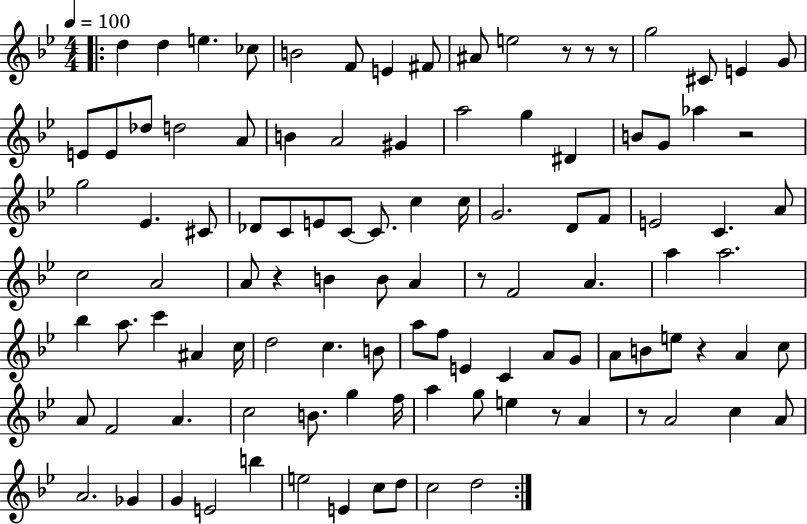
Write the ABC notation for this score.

X:1
T:
M:4/4
L:1/8
Q:1/4=100
K:Bb
|: d2 d2 =e3 _c | =B4 F =E2 ^F | ^A =e4 z z z | g4 ^C =E2 G |
=E =E _d =d4 A | =B2 A4 ^G2 | a4 g2 ^D2 | =B G _a2 z4 |
g4 E3 ^C | _D C =E C- C3/2 c2 c/2 | G6 D F | =E4 C3 A |
c4 A4 | A z2 =B2 =B A2 | z F4 A3 | a2 a6 |
b2 a3/2 c'2 ^A2 c/2 | d4 c3 =B | a f =E2 C2 A G | A =B =e z2 A2 c |
A F4 A3 | c4 =B3/2 g2 f/2 | a2 g =e2 z A2 | z A4 c2 A |
A6 _G2 | G2 =E4 =b2 | =e4 =E2 c d | c4 d4 :|